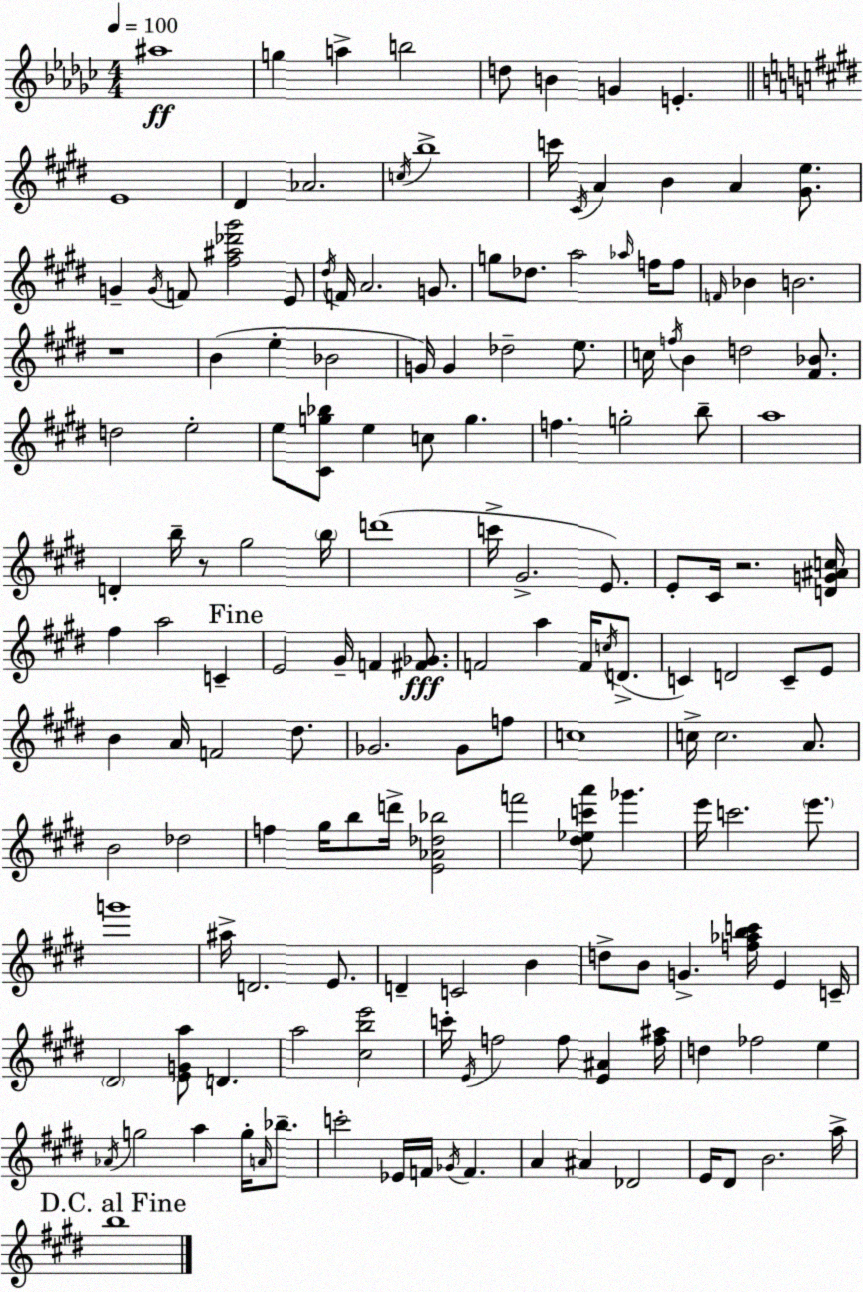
X:1
T:
M:4/4
L:1/8
Q:1/4=100
K:Ebm
!ff!^a8 | =g2 !accent!=a2 =b4 | =d =B2 =G2 .=E3 ||
K:E
E8 | D2 _A6 | {/=c/2} !accent!b8 | =c'/2 {/^C/2} A2 B2 A2 [Ge]3/2 |
!tenuto!=G2 {/=G/2} =F [^f^a_d'^g']4 E | {/d/2} =F/2 A6 =G3/2 | =g _d3/2 a4 {_a/2} =f/2 =f | {=F/2} _B2 =B6 |
z8 | (B2 .e2 _B4 | =G/2) =G2 !tenuto!_d4 e3/2 | =c/2 {/=f/2} B2 =d4 [^F_B]3/2 |
=d4 .e4 | e [C=g_b] e2 =c =g3 | =f3 .=g4 !tenuto!b | a8 |
.=D2 !tenuto!b/2 z g4 b/2 | (=d'8 | !accent!=c'/2 !accent!G6 E3/2) | .E C/2 z6 [=D=G^A=c]/2 |
f2 a4 !tenuto!=C2 "^Fine"| E4 !tenuto!G/2 =F2 !fff![^F_G]3/2 | =F4 a2 =F/2 {/=c/2} (!accent!=D3/2 | =C2) =D4 !tenuto!=C E |
B2 A/2 =F4 d3/2 | _G6 _G =f | =c8 | !accent!=c/2 =c6 A3/2 |
B4 _d4 | =f2 g/2 b !accent!=d'/2 [E_A_d_b]4 | =f'4 [d_e=c'a'] _g'3 | e'/2 =c'6 e'3/2 |
=g'8 | !accent!^a/2 =D6 E3/2 | !tenuto!=D2 =C4 B2 | !accent!=d B !accent!=G3 [=f_ab=c']/2 E2 !tenuto!=C/2 |
D4 [E=Ga] =D3 | a4 [cbe']4 | .=c'/2 {/E/2} =f4 =f [E^A]2 [=f^a]/2 | =d2 _f4 e2 |
{/_A/2} =g4 =a2 .=g/2 {=A/2} !tenuto!_b3/2 | .=c'4 _E/2 =F/2 {/_G/2} =F3 | A2 ^A2 _D4 | E/2 D B6 !accent!a/2 |
b8 "^D.C. al Fine"|]